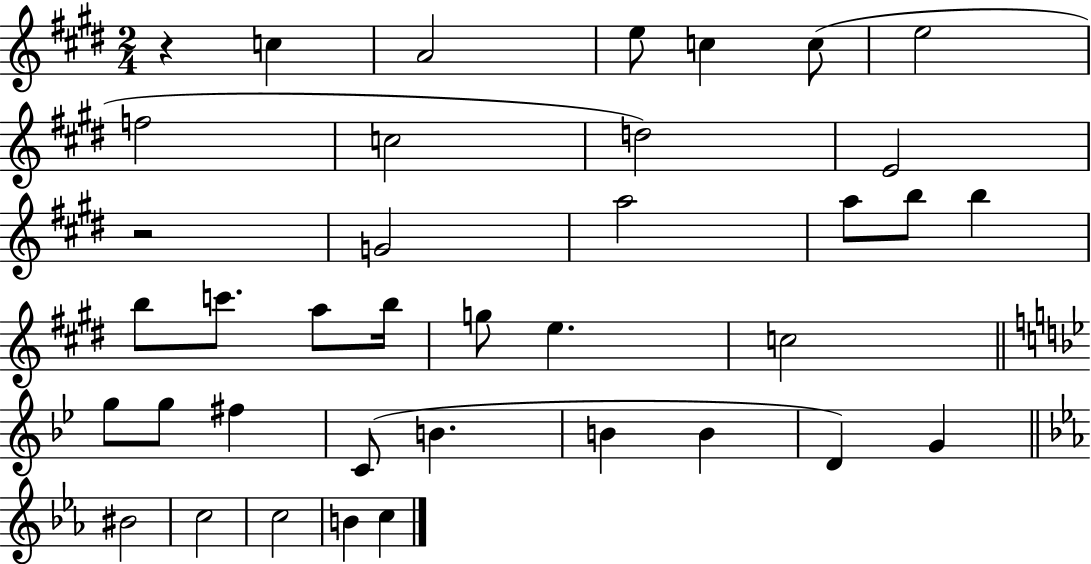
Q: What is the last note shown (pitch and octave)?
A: C5